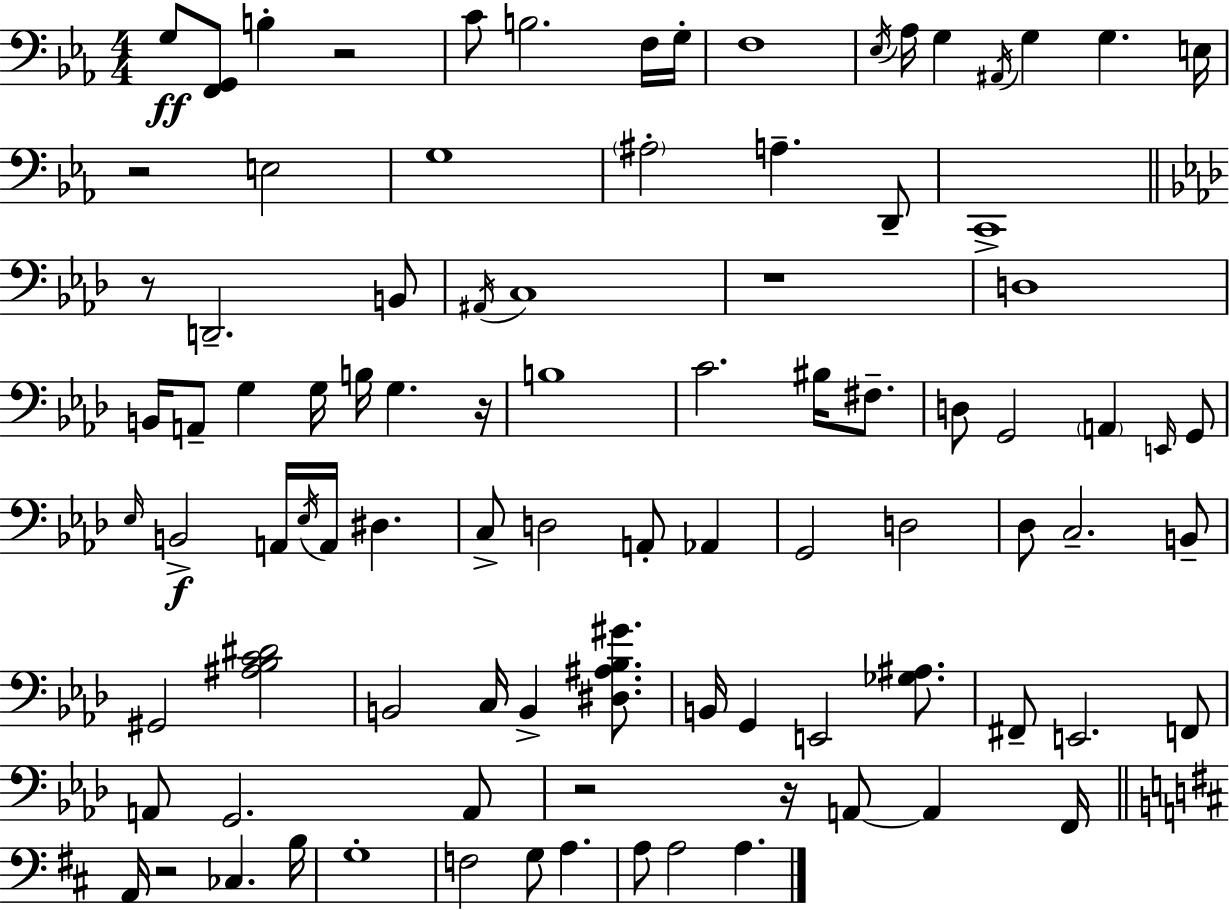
{
  \clef bass
  \numericTimeSignature
  \time 4/4
  \key ees \major
  g8\ff <f, g,>8 b4-. r2 | c'8 b2. f16 g16-. | f1 | \acciaccatura { ees16 } aes16 g4 \acciaccatura { ais,16 } g4 g4. e16 | \break r2 e2 | g1 | \parenthesize ais2-. a4.-- d,8-- | c,1-> | \break \bar "||" \break \key aes \major r8 d,2.-- b,8 | \acciaccatura { ais,16 } c1 | r1 | d1 | \break b,16 a,8-- g4 g16 b16 g4. r16 | b1 | c'2. bis16 fis8.-- | d8 g,2 \parenthesize a,4 \grace { e,16 } g,8 | \break \grace { ees16 }\f b,2-> a,16 \acciaccatura { ees16 } a,16 dis4. | c8-> d2 a,8-. aes,4 | g,2 d2 | des8 c2.-- b,8-- | \break gis,2 <ais bes c' dis'>2 | b,2 c16 b,4-> <dis ais bes gis'>8. | b,16 g,4 e,2 <ges ais>8. | fis,8-- e,2. f,8 | \break a,8 g,2. a,8 | r2 r16 a,8~ a,4 f,16 | \bar "||" \break \key d \major a,16 r2 ces4. b16 | g1-. | f2 g8 a4. | a8 a2 a4. | \break \bar "|."
}